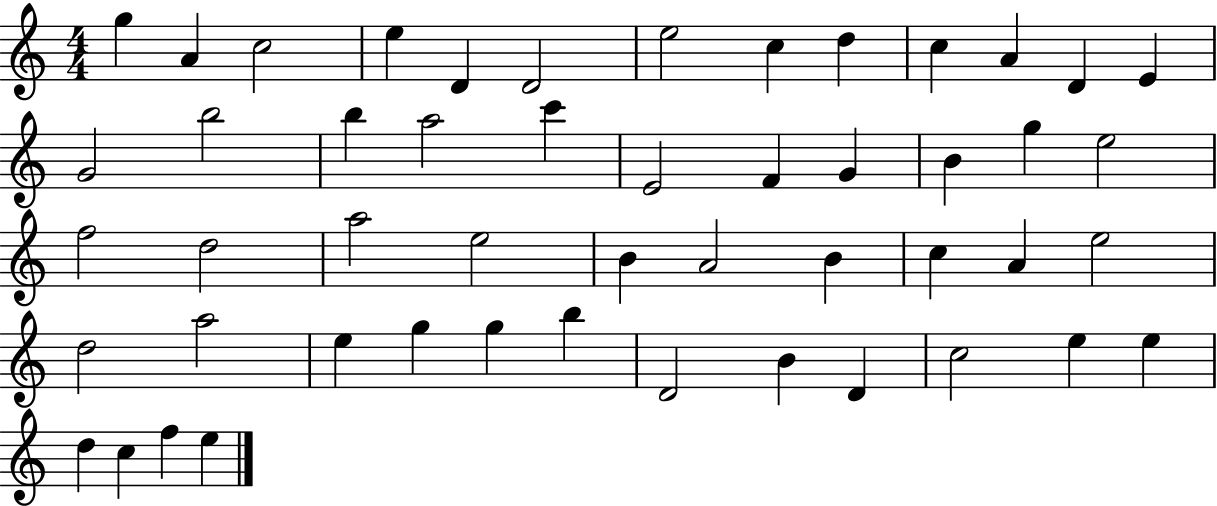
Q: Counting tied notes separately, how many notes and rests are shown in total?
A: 50